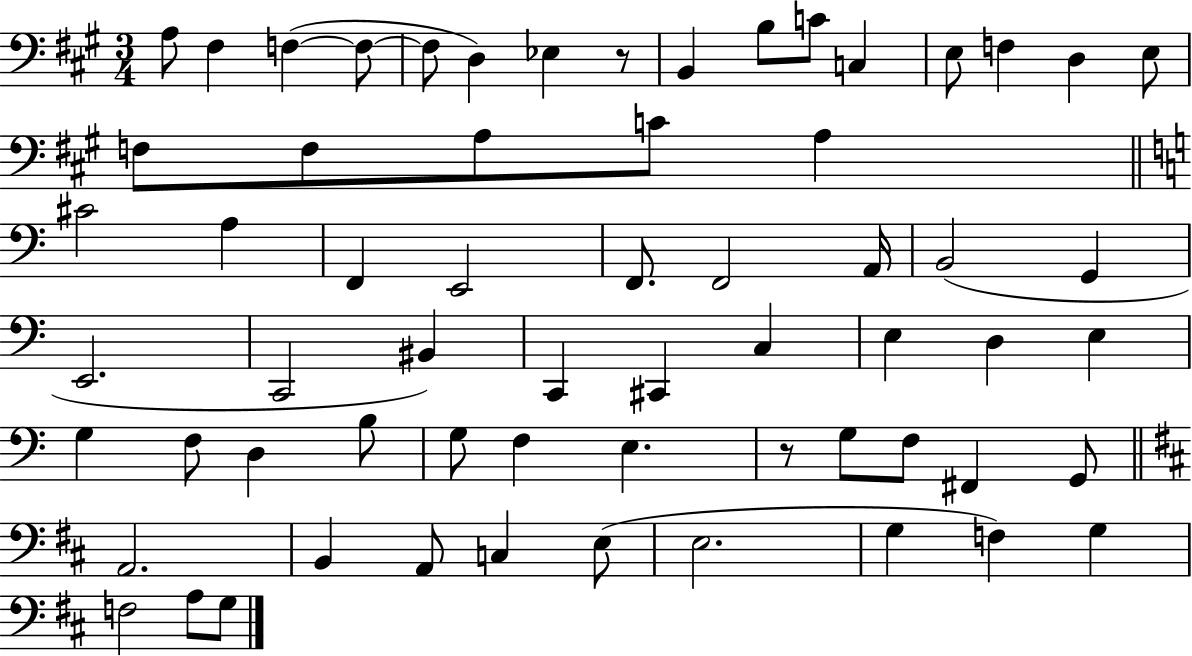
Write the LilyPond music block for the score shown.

{
  \clef bass
  \numericTimeSignature
  \time 3/4
  \key a \major
  a8 fis4 f4~( f8~ | f8 d4) ees4 r8 | b,4 b8 c'8 c4 | e8 f4 d4 e8 | \break f8 f8 a8 c'8 a4 | \bar "||" \break \key c \major cis'2 a4 | f,4 e,2 | f,8. f,2 a,16 | b,2( g,4 | \break e,2. | c,2 bis,4) | c,4 cis,4 c4 | e4 d4 e4 | \break g4 f8 d4 b8 | g8 f4 e4. | r8 g8 f8 fis,4 g,8 | \bar "||" \break \key d \major a,2. | b,4 a,8 c4 e8( | e2. | g4 f4) g4 | \break f2 a8 g8 | \bar "|."
}